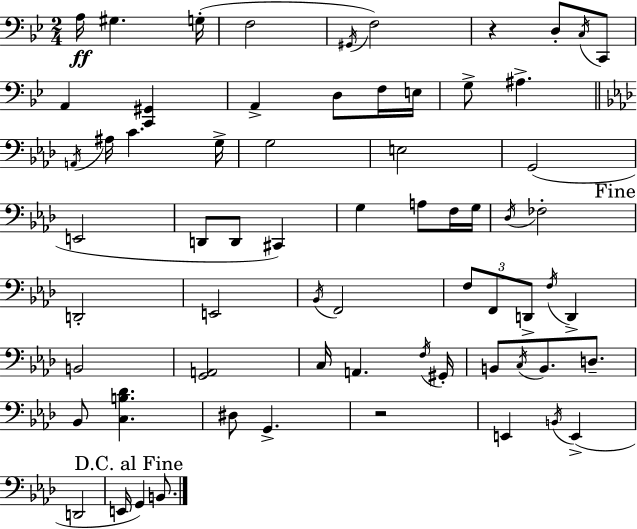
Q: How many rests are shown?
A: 2